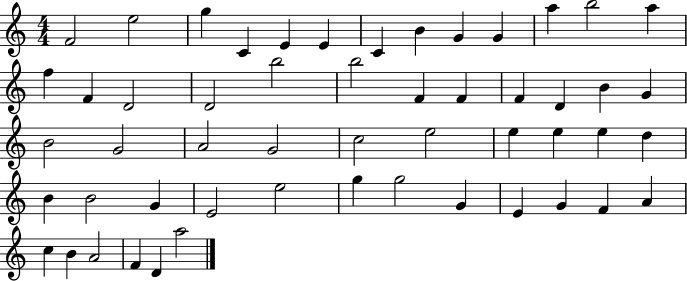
{
  \clef treble
  \numericTimeSignature
  \time 4/4
  \key c \major
  f'2 e''2 | g''4 c'4 e'4 e'4 | c'4 b'4 g'4 g'4 | a''4 b''2 a''4 | \break f''4 f'4 d'2 | d'2 b''2 | b''2 f'4 f'4 | f'4 d'4 b'4 g'4 | \break b'2 g'2 | a'2 g'2 | c''2 e''2 | e''4 e''4 e''4 d''4 | \break b'4 b'2 g'4 | e'2 e''2 | g''4 g''2 g'4 | e'4 g'4 f'4 a'4 | \break c''4 b'4 a'2 | f'4 d'4 a''2 | \bar "|."
}